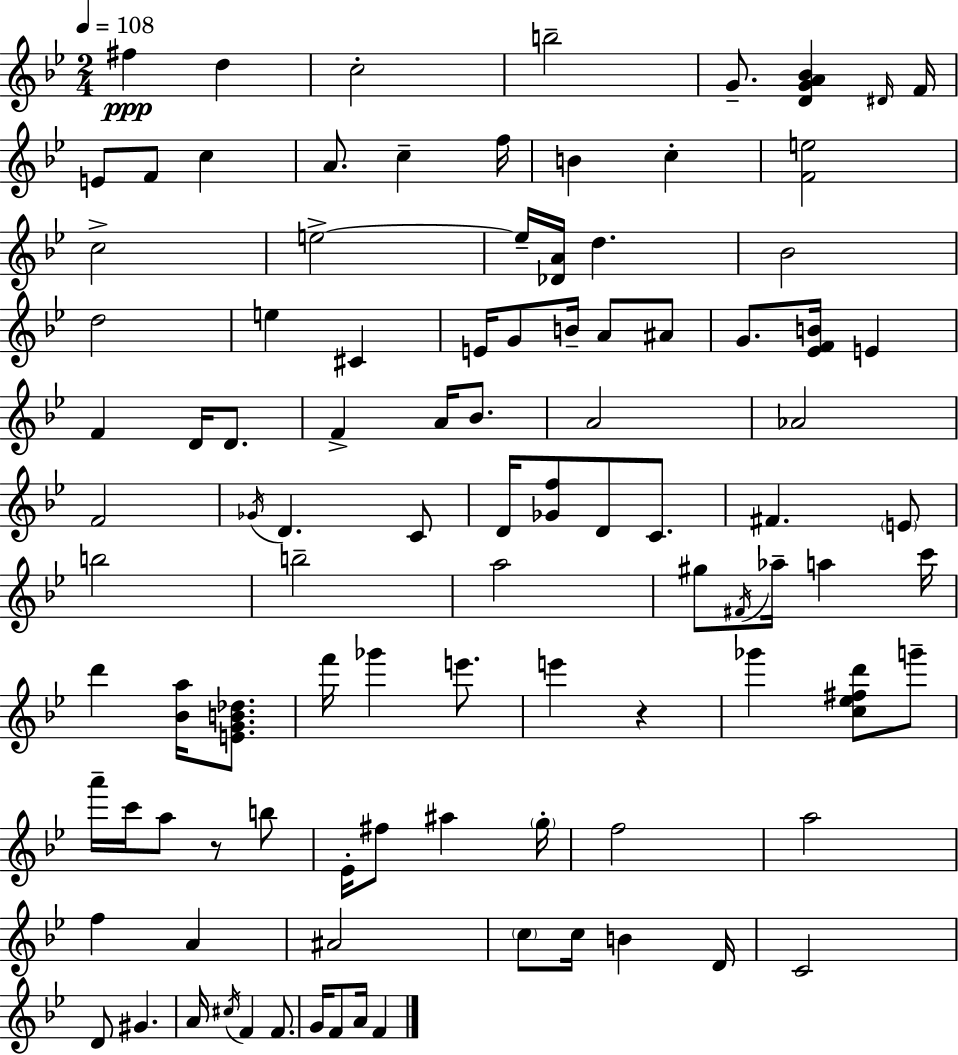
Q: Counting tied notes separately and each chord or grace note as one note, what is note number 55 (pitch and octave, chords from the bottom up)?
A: A5